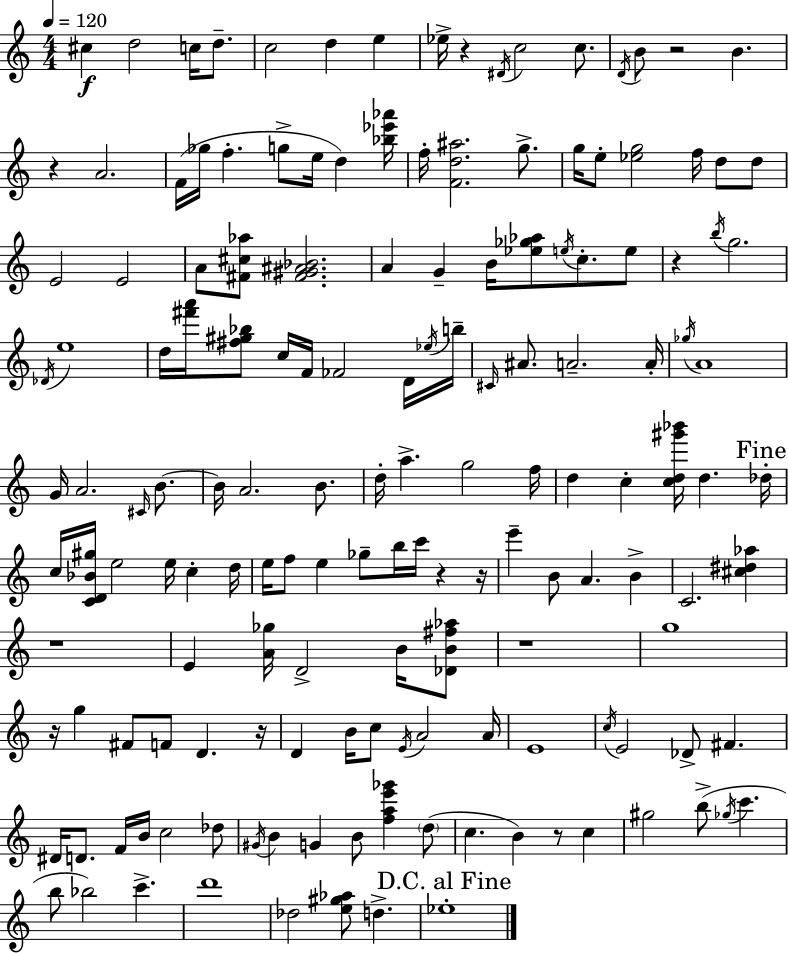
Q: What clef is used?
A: treble